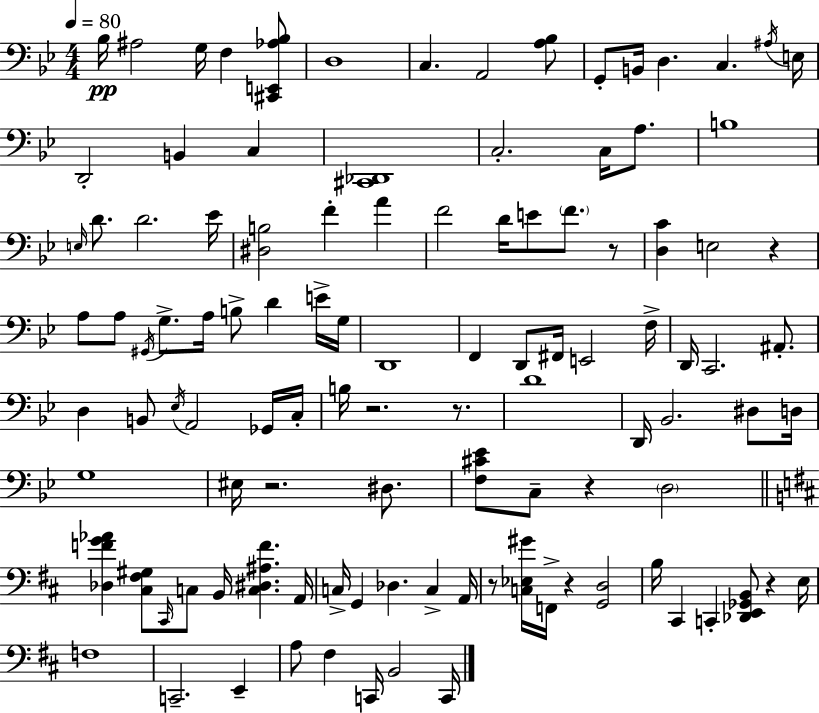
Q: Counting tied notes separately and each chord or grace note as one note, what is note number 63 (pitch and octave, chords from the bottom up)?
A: D2